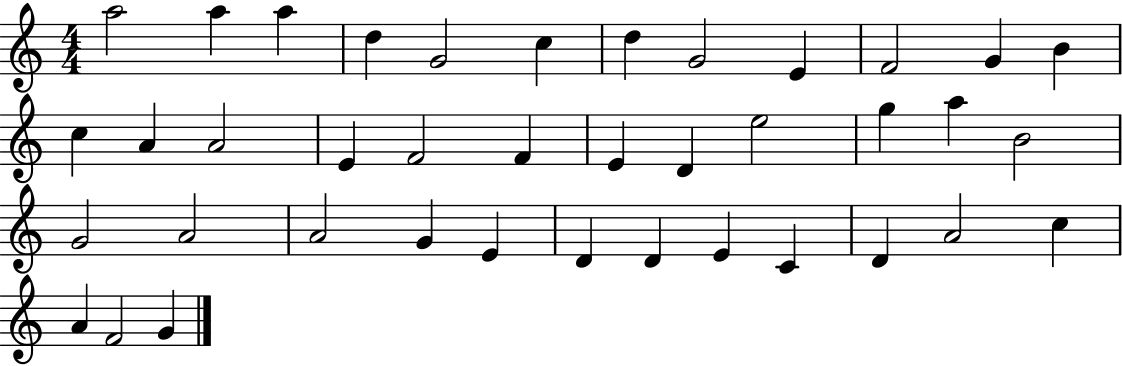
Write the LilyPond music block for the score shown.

{
  \clef treble
  \numericTimeSignature
  \time 4/4
  \key c \major
  a''2 a''4 a''4 | d''4 g'2 c''4 | d''4 g'2 e'4 | f'2 g'4 b'4 | \break c''4 a'4 a'2 | e'4 f'2 f'4 | e'4 d'4 e''2 | g''4 a''4 b'2 | \break g'2 a'2 | a'2 g'4 e'4 | d'4 d'4 e'4 c'4 | d'4 a'2 c''4 | \break a'4 f'2 g'4 | \bar "|."
}